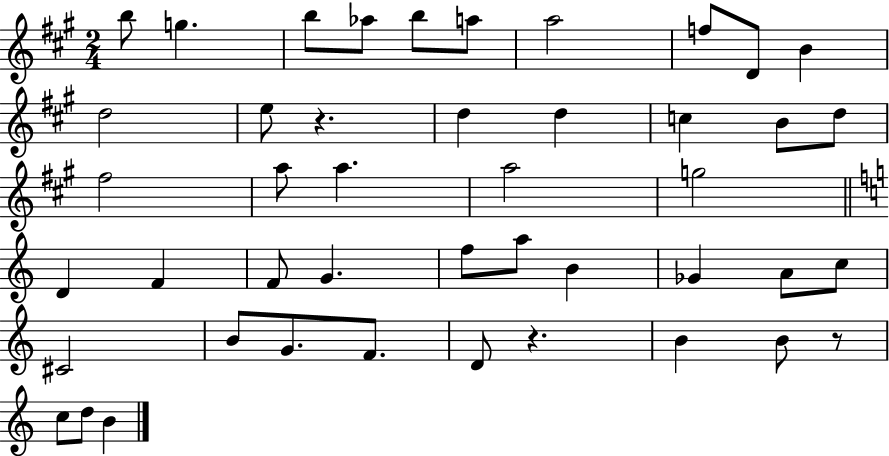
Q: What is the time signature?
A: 2/4